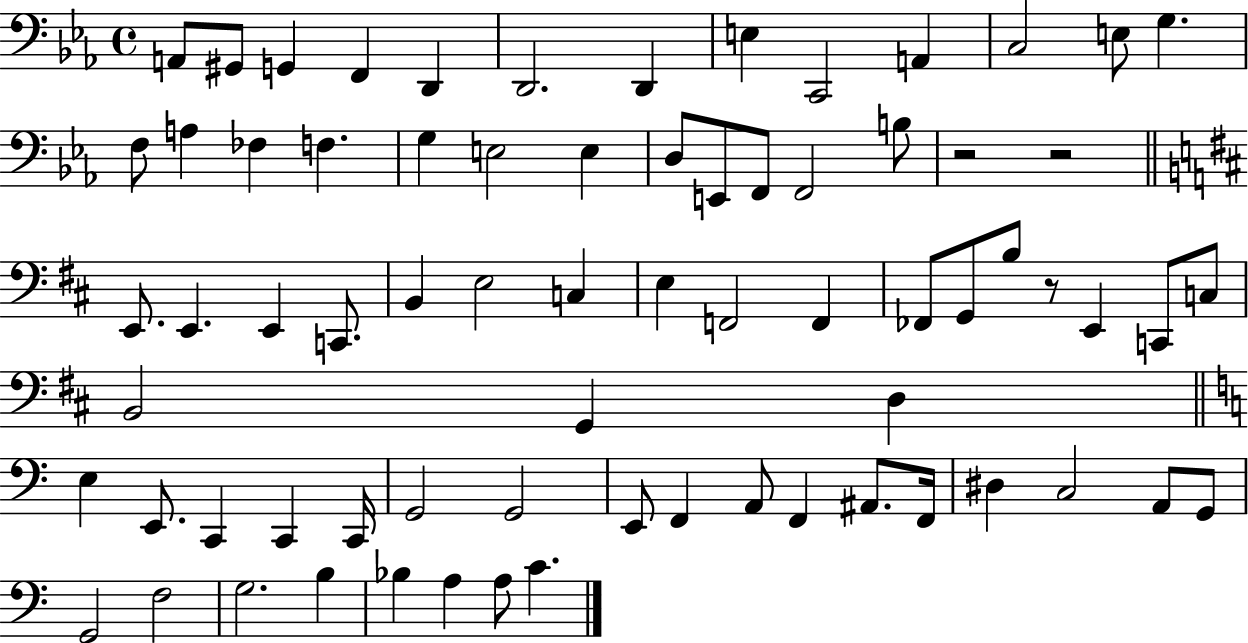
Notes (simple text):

A2/e G#2/e G2/q F2/q D2/q D2/h. D2/q E3/q C2/h A2/q C3/h E3/e G3/q. F3/e A3/q Fb3/q F3/q. G3/q E3/h E3/q D3/e E2/e F2/e F2/h B3/e R/h R/h E2/e. E2/q. E2/q C2/e. B2/q E3/h C3/q E3/q F2/h F2/q Fb2/e G2/e B3/e R/e E2/q C2/e C3/e B2/h G2/q D3/q E3/q E2/e. C2/q C2/q C2/s G2/h G2/h E2/e F2/q A2/e F2/q A#2/e. F2/s D#3/q C3/h A2/e G2/e G2/h F3/h G3/h. B3/q Bb3/q A3/q A3/e C4/q.